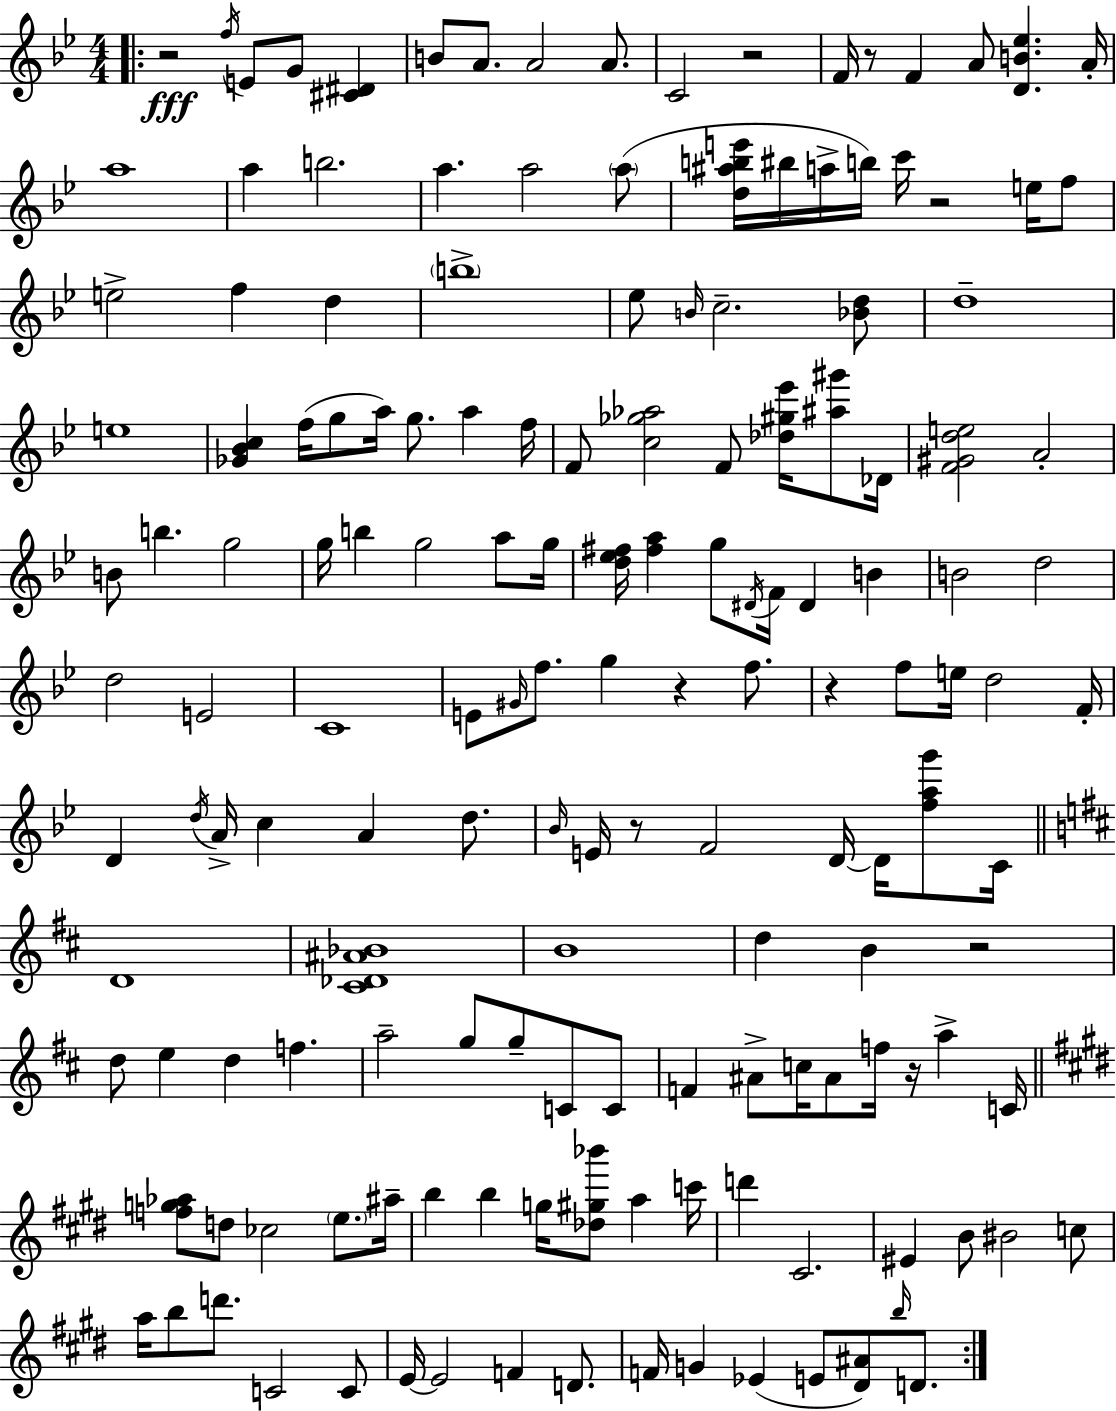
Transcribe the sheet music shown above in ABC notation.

X:1
T:
M:4/4
L:1/8
K:Gm
|: !fff!z4 {/f/2} =E G [^C^D]2 | =B A3/2 A4 A3/2 | C4 z4 | F/2 z F2 A [D=Be]3 .A/2 |
a8 | a2 =b6 | a3 a4 (a | [d^a=b=e']/2 ^b/2 !accent!=a/2 =b/2) c'/2 z4 =e/2 f |
!accent!=e4 f2 d2 | !accent!=b8 | e {=B/2} !tenuto!c6 [_Bd] | !tenuto!d8 |
=e8 | [_GBc]2 (f/2 =g a/2) =g3/2 a2 f/2 | F [c_g_a]4 F [_d^ge']/2 [^a^g'] _D/2 | [F^Gd=e]4 .A4 |
=B =b3 g4 | g/2 =b2 g4 a g/2 | [de^f]/2 [^fa]2 g {/^D/2} =F/2 ^D2 =B2 | =B4 d4 |
d4 =E4 | C8 | =E {^G/2} f3/2 =g2 z2 f3/2 | z2 f =e/2 d4 .F/2 |
D2 {/d/2} !accent!A/2 c2 A2 d3/2 | {B/2} =E/2 z F4 D/2- D/2 [fag'] C/2 ||
K:Bm
D8 | [C_D^A_B]8 | B8 | d2 B2 z4 |
d e2 d2 =f3 | !tenuto!a4 g !tenuto!g =C =C | =F2 !accent!^A =c/2 ^A =f/2 z/2 !accent!=a2 =C/2 ||
K:E
[=f=g_a] =d _c4 e3/2 !tenuto!^a/2 | b2 b2 =g/2 [_d^g_b'] a2 =c'/2 | =d'2 C6 | ^E2 B ^B4 =c |
a/2 b =d'3/2 =C4 =C | E/2- E4 =F2 =D3/2 | =F/2 =G2 (_E2 =E [D^A]) {b/2} =D3/2 :|